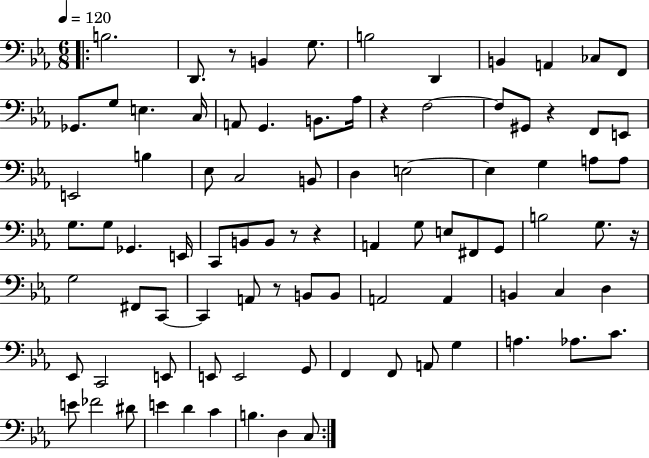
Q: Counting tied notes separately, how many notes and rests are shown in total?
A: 89